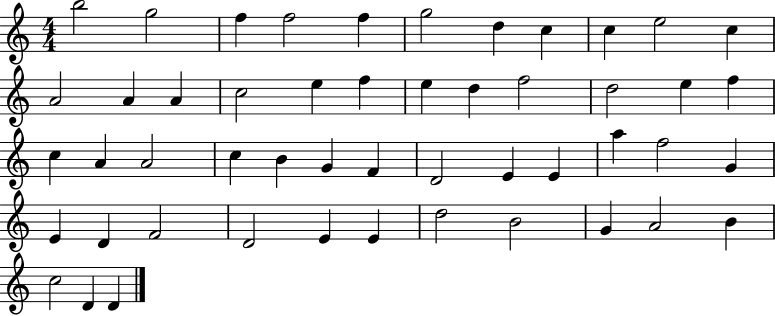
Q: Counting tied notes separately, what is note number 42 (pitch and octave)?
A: E4